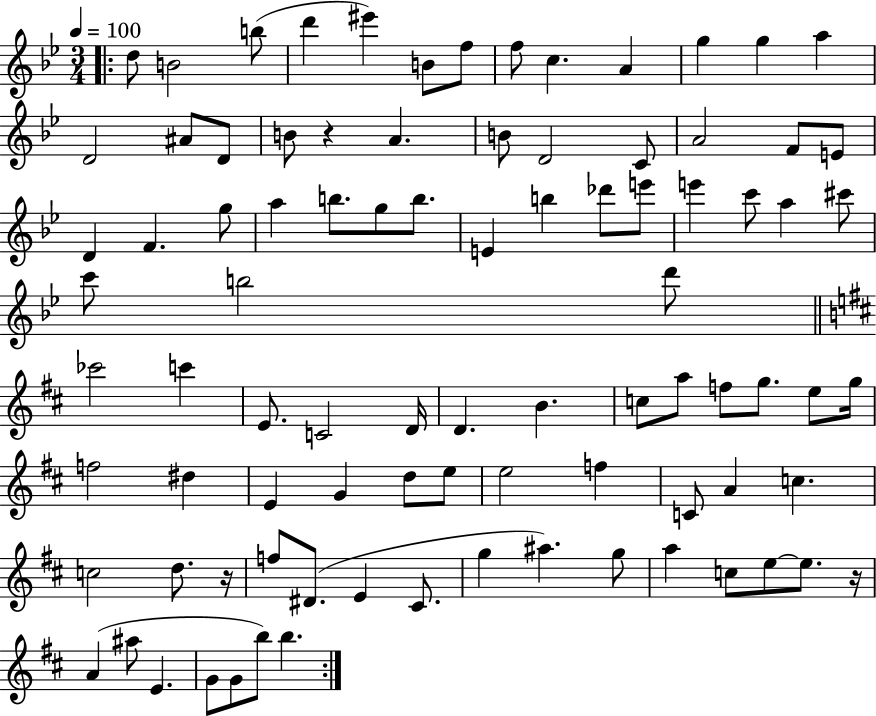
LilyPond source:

{
  \clef treble
  \numericTimeSignature
  \time 3/4
  \key bes \major
  \tempo 4 = 100
  \repeat volta 2 { \bar ".|:" d''8 b'2 b''8( | d'''4 eis'''4) b'8 f''8 | f''8 c''4. a'4 | g''4 g''4 a''4 | \break d'2 ais'8 d'8 | b'8 r4 a'4. | b'8 d'2 c'8 | a'2 f'8 e'8 | \break d'4 f'4. g''8 | a''4 b''8. g''8 b''8. | e'4 b''4 des'''8 e'''8 | e'''4 c'''8 a''4 cis'''8 | \break c'''8 b''2 d'''8 | \bar "||" \break \key d \major ces'''2 c'''4 | e'8. c'2 d'16 | d'4. b'4. | c''8 a''8 f''8 g''8. e''8 g''16 | \break f''2 dis''4 | e'4 g'4 d''8 e''8 | e''2 f''4 | c'8 a'4 c''4. | \break c''2 d''8. r16 | f''8 dis'8.( e'4 cis'8. | g''4 ais''4.) g''8 | a''4 c''8 e''8~ e''8. r16 | \break a'4( ais''8 e'4. | g'8 g'8 b''8) b''4. | }
}